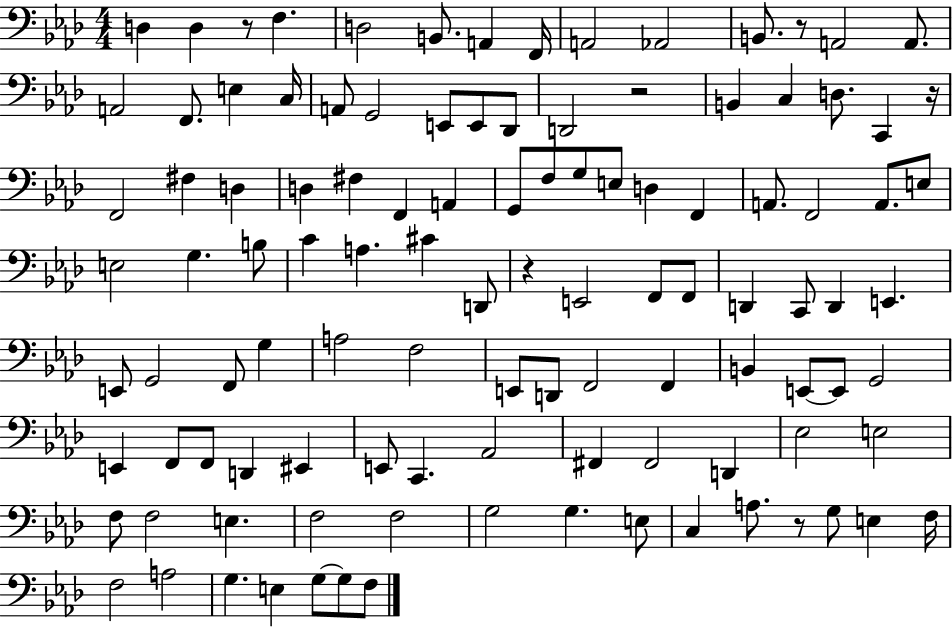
D3/q D3/q R/e F3/q. D3/h B2/e. A2/q F2/s A2/h Ab2/h B2/e. R/e A2/h A2/e. A2/h F2/e. E3/q C3/s A2/e G2/h E2/e E2/e Db2/e D2/h R/h B2/q C3/q D3/e. C2/q R/s F2/h F#3/q D3/q D3/q F#3/q F2/q A2/q G2/e F3/e G3/e E3/e D3/q F2/q A2/e. F2/h A2/e. E3/e E3/h G3/q. B3/e C4/q A3/q. C#4/q D2/e R/q E2/h F2/e F2/e D2/q C2/e D2/q E2/q. E2/e G2/h F2/e G3/q A3/h F3/h E2/e D2/e F2/h F2/q B2/q E2/e E2/e G2/h E2/q F2/e F2/e D2/q E#2/q E2/e C2/q. Ab2/h F#2/q F#2/h D2/q Eb3/h E3/h F3/e F3/h E3/q. F3/h F3/h G3/h G3/q. E3/e C3/q A3/e. R/e G3/e E3/q F3/s F3/h A3/h G3/q. E3/q G3/e G3/e F3/e